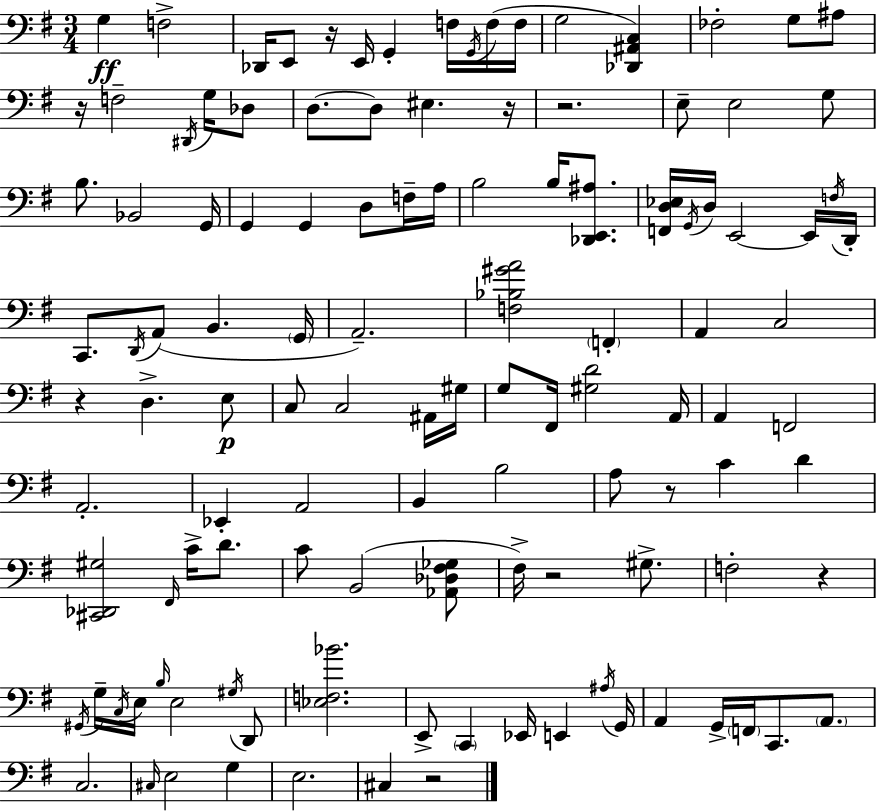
X:1
T:
M:3/4
L:1/8
K:G clef=bass
!ff!G,2 !accent!=F,4 | _D,,/2 E,, z/2 E,,/2 .G,,2 =F,/2 {/G,,/2} (=F,/2 =F,/2 | G,4 [_D,,^A,,C,]2) | ._F,4 G, ^A, |
z/2 !tenuto!=F,4 {/^D,,/2} G,/2 _D, | D,3/2- D, ^E,3 z/2 | z6 | !tenuto!E, E,4 G, |
B,3/2 _B,,4 G,,/2 | G,,2 G,,2 D, !tenuto!=F,/2 A,/2 | B,4 B,/2 [_D,,E,,^A,]3/2 | [=F,,D,_E,]/2 {/G,,/2} D,/2 =E,,4- =E,,/2 {/=F,/2} .D,,/2 |
C,,3/2 {/D,,/2} (A,, B,,3 G,,/2 | !tenuto!A,,6) | [=F,_B,^GA]4 .=F,,2 | A,,2 C,4 |
z2 !accent!D,3 !p!E, | C, C,4 ^A,,/2 ^G,/2 | G, F,,/2 [^G,D]4 A,,/2 | A,,2 =F,,4 |
.A,,6 | ._E,,2 A,,4 | B,,2 B,4 | A, z C2 D2 |
[^C,,_D,,^G,]4 {F,,/2} !accent!=C/2 =D3/2 | C (B,,4 [_A,,_D,F,_G,] | !accent!F,/2) z4 !accent!^G,3/2 | .=F,4 z2 |
{/^G,,/2} !tenuto!=G,/2 {/C,/2} E,/2 {B,/2} E,4 {/^G,/2} D,, | [_E,=F,_B]6 | !accent!E,, C,,2 _E,,/2 =E,,2 {/^A,/2} G,,/2 | A,,2 !accent!G,,/2 =F,,/2 C,,3/2 A,,3/2 |
C,6 | {^C,/2} E,4 G,2 | E,6 | ^C,2 z4 |]